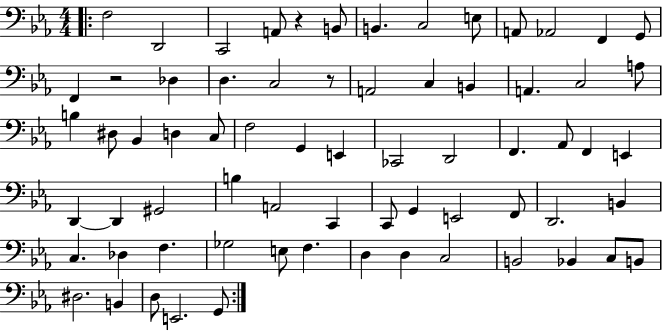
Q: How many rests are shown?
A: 3